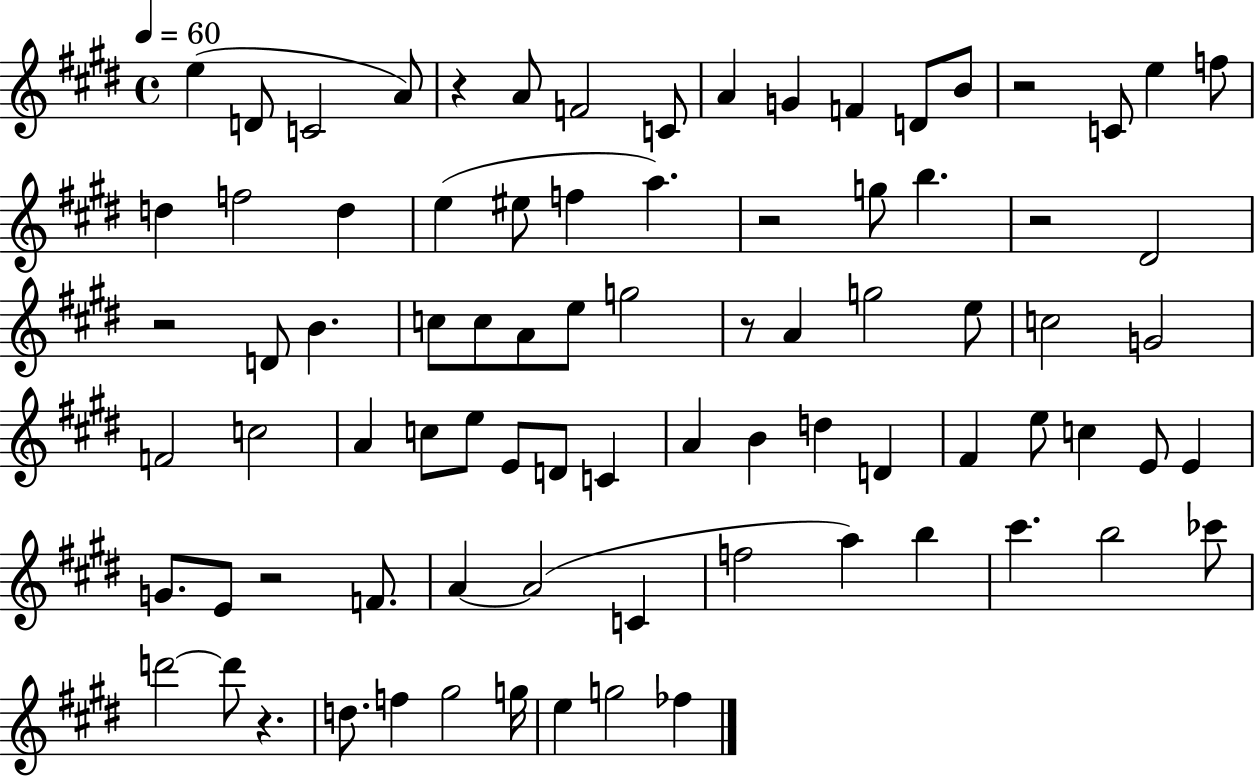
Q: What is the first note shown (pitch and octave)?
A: E5